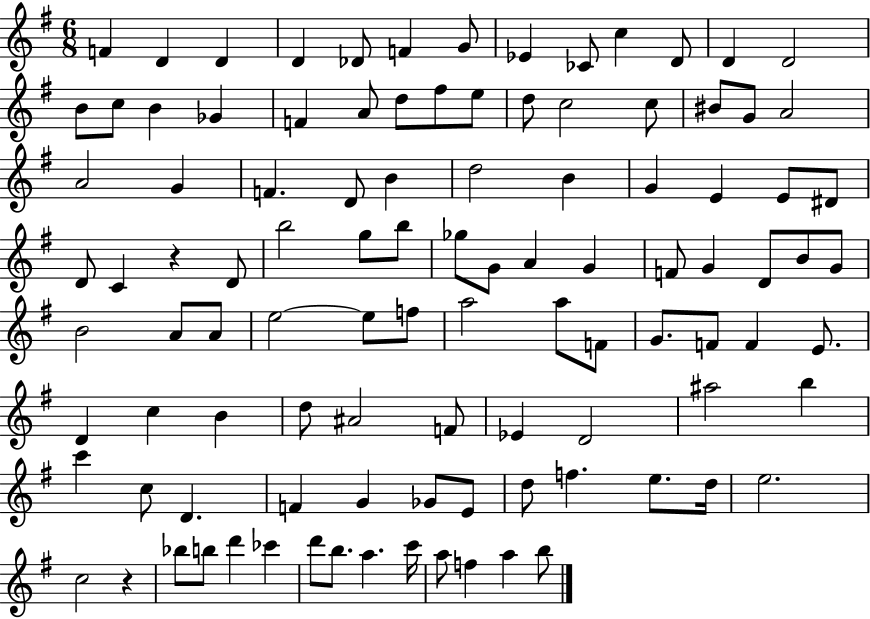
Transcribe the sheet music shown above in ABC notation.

X:1
T:
M:6/8
L:1/8
K:G
=F2 D2 D2 | D2 _D =F2 G | _E2 _C =c2 D | D2 D4 |
B c B2 _G2 | =F2 A d ^f e | d c4 c | ^B G A4 |
A4 G2 | =F3 D B2 | d4 B2 | G2 E2 E ^D |
D C2 z2 D | b4 g b | _g =G A2 =G2 | =F G2 D B G |
B4 A A | e4- e =f | a4 a =F | G3/2 =F =F2 E3/2 |
D2 c2 B2 | d ^A4 =F | _E2 D4 | ^a4 b2 |
c'2 c D3 | =F2 G2 _G E | d =f3 e3/2 d/2 | e6 |
c4 z2 | _b =b d'2 _c'2 | d' b3/2 a3 c'/2 | a =f2 a2 b |]